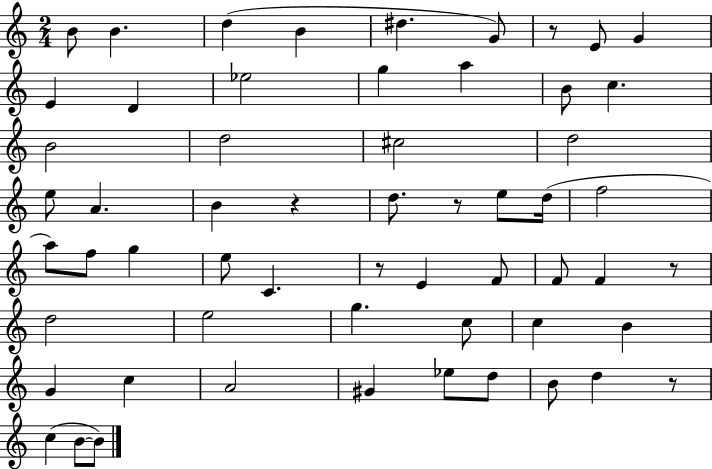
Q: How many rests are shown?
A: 6